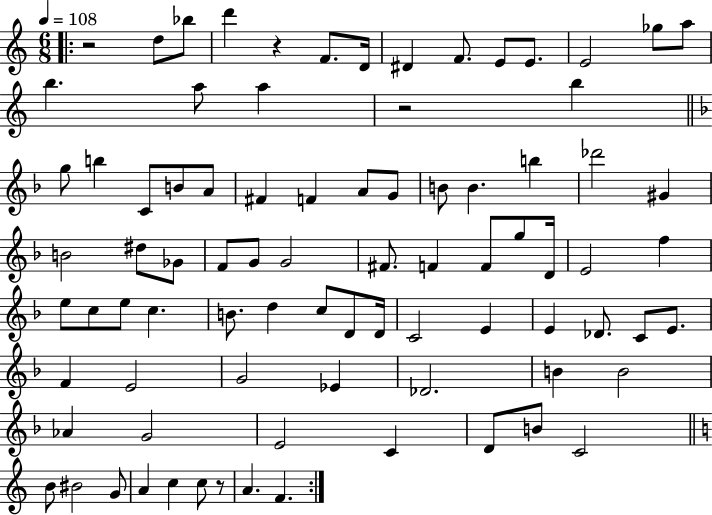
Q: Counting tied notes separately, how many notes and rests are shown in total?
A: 84